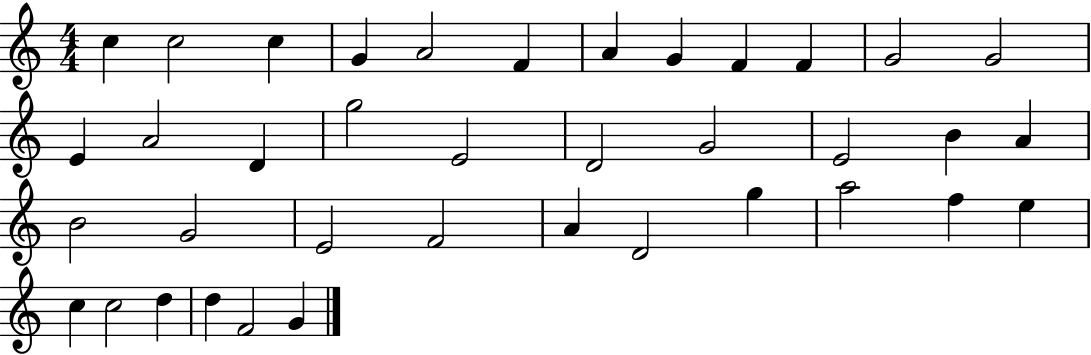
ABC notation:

X:1
T:
M:4/4
L:1/8
K:C
c2 c4 c2 | G2 A4 F2 | A2 G2 F2 F2 | G4 G4 |
E2 A4 D2 | g4 E4 | D4 G4 | E4 B2 A2 |
B4 G4 | E4 F4 | A2 D4 g2 | a4 f2 e2 |
c2 c4 d2 | d2 F4 G2 |]